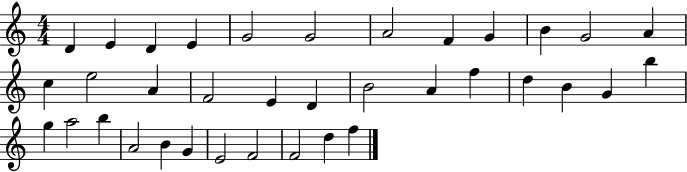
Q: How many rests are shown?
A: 0